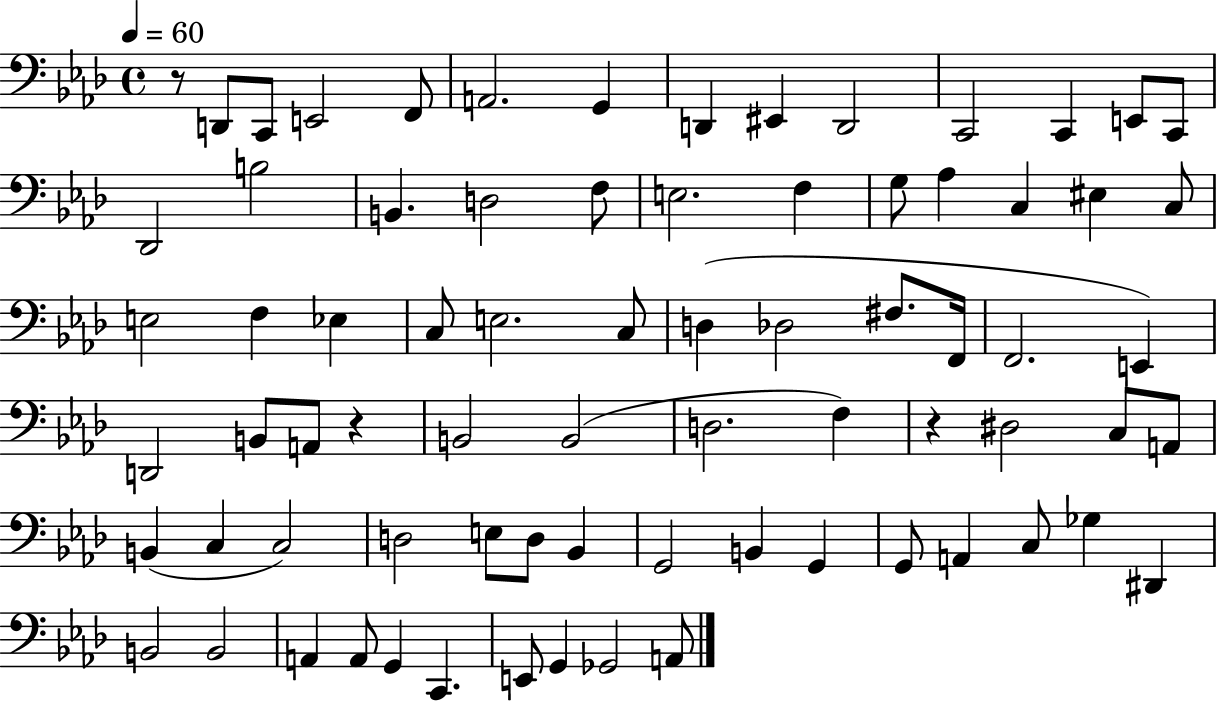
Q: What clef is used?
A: bass